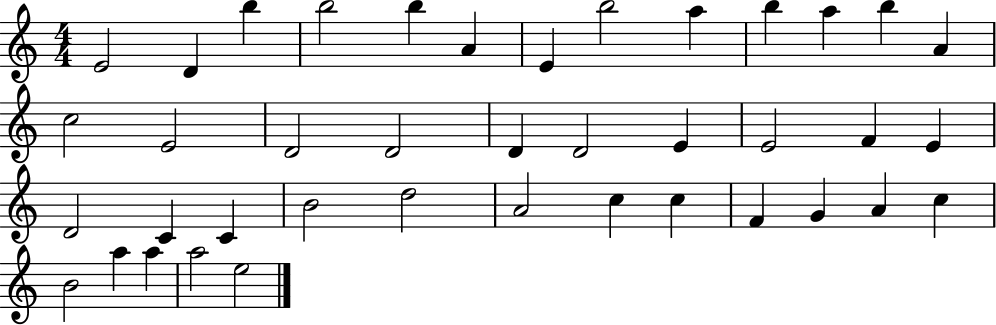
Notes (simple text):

E4/h D4/q B5/q B5/h B5/q A4/q E4/q B5/h A5/q B5/q A5/q B5/q A4/q C5/h E4/h D4/h D4/h D4/q D4/h E4/q E4/h F4/q E4/q D4/h C4/q C4/q B4/h D5/h A4/h C5/q C5/q F4/q G4/q A4/q C5/q B4/h A5/q A5/q A5/h E5/h